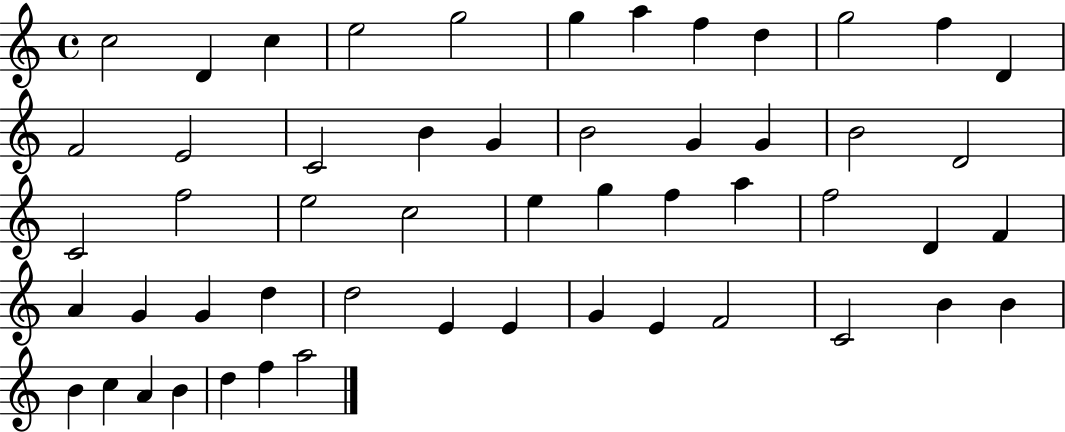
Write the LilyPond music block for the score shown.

{
  \clef treble
  \time 4/4
  \defaultTimeSignature
  \key c \major
  c''2 d'4 c''4 | e''2 g''2 | g''4 a''4 f''4 d''4 | g''2 f''4 d'4 | \break f'2 e'2 | c'2 b'4 g'4 | b'2 g'4 g'4 | b'2 d'2 | \break c'2 f''2 | e''2 c''2 | e''4 g''4 f''4 a''4 | f''2 d'4 f'4 | \break a'4 g'4 g'4 d''4 | d''2 e'4 e'4 | g'4 e'4 f'2 | c'2 b'4 b'4 | \break b'4 c''4 a'4 b'4 | d''4 f''4 a''2 | \bar "|."
}